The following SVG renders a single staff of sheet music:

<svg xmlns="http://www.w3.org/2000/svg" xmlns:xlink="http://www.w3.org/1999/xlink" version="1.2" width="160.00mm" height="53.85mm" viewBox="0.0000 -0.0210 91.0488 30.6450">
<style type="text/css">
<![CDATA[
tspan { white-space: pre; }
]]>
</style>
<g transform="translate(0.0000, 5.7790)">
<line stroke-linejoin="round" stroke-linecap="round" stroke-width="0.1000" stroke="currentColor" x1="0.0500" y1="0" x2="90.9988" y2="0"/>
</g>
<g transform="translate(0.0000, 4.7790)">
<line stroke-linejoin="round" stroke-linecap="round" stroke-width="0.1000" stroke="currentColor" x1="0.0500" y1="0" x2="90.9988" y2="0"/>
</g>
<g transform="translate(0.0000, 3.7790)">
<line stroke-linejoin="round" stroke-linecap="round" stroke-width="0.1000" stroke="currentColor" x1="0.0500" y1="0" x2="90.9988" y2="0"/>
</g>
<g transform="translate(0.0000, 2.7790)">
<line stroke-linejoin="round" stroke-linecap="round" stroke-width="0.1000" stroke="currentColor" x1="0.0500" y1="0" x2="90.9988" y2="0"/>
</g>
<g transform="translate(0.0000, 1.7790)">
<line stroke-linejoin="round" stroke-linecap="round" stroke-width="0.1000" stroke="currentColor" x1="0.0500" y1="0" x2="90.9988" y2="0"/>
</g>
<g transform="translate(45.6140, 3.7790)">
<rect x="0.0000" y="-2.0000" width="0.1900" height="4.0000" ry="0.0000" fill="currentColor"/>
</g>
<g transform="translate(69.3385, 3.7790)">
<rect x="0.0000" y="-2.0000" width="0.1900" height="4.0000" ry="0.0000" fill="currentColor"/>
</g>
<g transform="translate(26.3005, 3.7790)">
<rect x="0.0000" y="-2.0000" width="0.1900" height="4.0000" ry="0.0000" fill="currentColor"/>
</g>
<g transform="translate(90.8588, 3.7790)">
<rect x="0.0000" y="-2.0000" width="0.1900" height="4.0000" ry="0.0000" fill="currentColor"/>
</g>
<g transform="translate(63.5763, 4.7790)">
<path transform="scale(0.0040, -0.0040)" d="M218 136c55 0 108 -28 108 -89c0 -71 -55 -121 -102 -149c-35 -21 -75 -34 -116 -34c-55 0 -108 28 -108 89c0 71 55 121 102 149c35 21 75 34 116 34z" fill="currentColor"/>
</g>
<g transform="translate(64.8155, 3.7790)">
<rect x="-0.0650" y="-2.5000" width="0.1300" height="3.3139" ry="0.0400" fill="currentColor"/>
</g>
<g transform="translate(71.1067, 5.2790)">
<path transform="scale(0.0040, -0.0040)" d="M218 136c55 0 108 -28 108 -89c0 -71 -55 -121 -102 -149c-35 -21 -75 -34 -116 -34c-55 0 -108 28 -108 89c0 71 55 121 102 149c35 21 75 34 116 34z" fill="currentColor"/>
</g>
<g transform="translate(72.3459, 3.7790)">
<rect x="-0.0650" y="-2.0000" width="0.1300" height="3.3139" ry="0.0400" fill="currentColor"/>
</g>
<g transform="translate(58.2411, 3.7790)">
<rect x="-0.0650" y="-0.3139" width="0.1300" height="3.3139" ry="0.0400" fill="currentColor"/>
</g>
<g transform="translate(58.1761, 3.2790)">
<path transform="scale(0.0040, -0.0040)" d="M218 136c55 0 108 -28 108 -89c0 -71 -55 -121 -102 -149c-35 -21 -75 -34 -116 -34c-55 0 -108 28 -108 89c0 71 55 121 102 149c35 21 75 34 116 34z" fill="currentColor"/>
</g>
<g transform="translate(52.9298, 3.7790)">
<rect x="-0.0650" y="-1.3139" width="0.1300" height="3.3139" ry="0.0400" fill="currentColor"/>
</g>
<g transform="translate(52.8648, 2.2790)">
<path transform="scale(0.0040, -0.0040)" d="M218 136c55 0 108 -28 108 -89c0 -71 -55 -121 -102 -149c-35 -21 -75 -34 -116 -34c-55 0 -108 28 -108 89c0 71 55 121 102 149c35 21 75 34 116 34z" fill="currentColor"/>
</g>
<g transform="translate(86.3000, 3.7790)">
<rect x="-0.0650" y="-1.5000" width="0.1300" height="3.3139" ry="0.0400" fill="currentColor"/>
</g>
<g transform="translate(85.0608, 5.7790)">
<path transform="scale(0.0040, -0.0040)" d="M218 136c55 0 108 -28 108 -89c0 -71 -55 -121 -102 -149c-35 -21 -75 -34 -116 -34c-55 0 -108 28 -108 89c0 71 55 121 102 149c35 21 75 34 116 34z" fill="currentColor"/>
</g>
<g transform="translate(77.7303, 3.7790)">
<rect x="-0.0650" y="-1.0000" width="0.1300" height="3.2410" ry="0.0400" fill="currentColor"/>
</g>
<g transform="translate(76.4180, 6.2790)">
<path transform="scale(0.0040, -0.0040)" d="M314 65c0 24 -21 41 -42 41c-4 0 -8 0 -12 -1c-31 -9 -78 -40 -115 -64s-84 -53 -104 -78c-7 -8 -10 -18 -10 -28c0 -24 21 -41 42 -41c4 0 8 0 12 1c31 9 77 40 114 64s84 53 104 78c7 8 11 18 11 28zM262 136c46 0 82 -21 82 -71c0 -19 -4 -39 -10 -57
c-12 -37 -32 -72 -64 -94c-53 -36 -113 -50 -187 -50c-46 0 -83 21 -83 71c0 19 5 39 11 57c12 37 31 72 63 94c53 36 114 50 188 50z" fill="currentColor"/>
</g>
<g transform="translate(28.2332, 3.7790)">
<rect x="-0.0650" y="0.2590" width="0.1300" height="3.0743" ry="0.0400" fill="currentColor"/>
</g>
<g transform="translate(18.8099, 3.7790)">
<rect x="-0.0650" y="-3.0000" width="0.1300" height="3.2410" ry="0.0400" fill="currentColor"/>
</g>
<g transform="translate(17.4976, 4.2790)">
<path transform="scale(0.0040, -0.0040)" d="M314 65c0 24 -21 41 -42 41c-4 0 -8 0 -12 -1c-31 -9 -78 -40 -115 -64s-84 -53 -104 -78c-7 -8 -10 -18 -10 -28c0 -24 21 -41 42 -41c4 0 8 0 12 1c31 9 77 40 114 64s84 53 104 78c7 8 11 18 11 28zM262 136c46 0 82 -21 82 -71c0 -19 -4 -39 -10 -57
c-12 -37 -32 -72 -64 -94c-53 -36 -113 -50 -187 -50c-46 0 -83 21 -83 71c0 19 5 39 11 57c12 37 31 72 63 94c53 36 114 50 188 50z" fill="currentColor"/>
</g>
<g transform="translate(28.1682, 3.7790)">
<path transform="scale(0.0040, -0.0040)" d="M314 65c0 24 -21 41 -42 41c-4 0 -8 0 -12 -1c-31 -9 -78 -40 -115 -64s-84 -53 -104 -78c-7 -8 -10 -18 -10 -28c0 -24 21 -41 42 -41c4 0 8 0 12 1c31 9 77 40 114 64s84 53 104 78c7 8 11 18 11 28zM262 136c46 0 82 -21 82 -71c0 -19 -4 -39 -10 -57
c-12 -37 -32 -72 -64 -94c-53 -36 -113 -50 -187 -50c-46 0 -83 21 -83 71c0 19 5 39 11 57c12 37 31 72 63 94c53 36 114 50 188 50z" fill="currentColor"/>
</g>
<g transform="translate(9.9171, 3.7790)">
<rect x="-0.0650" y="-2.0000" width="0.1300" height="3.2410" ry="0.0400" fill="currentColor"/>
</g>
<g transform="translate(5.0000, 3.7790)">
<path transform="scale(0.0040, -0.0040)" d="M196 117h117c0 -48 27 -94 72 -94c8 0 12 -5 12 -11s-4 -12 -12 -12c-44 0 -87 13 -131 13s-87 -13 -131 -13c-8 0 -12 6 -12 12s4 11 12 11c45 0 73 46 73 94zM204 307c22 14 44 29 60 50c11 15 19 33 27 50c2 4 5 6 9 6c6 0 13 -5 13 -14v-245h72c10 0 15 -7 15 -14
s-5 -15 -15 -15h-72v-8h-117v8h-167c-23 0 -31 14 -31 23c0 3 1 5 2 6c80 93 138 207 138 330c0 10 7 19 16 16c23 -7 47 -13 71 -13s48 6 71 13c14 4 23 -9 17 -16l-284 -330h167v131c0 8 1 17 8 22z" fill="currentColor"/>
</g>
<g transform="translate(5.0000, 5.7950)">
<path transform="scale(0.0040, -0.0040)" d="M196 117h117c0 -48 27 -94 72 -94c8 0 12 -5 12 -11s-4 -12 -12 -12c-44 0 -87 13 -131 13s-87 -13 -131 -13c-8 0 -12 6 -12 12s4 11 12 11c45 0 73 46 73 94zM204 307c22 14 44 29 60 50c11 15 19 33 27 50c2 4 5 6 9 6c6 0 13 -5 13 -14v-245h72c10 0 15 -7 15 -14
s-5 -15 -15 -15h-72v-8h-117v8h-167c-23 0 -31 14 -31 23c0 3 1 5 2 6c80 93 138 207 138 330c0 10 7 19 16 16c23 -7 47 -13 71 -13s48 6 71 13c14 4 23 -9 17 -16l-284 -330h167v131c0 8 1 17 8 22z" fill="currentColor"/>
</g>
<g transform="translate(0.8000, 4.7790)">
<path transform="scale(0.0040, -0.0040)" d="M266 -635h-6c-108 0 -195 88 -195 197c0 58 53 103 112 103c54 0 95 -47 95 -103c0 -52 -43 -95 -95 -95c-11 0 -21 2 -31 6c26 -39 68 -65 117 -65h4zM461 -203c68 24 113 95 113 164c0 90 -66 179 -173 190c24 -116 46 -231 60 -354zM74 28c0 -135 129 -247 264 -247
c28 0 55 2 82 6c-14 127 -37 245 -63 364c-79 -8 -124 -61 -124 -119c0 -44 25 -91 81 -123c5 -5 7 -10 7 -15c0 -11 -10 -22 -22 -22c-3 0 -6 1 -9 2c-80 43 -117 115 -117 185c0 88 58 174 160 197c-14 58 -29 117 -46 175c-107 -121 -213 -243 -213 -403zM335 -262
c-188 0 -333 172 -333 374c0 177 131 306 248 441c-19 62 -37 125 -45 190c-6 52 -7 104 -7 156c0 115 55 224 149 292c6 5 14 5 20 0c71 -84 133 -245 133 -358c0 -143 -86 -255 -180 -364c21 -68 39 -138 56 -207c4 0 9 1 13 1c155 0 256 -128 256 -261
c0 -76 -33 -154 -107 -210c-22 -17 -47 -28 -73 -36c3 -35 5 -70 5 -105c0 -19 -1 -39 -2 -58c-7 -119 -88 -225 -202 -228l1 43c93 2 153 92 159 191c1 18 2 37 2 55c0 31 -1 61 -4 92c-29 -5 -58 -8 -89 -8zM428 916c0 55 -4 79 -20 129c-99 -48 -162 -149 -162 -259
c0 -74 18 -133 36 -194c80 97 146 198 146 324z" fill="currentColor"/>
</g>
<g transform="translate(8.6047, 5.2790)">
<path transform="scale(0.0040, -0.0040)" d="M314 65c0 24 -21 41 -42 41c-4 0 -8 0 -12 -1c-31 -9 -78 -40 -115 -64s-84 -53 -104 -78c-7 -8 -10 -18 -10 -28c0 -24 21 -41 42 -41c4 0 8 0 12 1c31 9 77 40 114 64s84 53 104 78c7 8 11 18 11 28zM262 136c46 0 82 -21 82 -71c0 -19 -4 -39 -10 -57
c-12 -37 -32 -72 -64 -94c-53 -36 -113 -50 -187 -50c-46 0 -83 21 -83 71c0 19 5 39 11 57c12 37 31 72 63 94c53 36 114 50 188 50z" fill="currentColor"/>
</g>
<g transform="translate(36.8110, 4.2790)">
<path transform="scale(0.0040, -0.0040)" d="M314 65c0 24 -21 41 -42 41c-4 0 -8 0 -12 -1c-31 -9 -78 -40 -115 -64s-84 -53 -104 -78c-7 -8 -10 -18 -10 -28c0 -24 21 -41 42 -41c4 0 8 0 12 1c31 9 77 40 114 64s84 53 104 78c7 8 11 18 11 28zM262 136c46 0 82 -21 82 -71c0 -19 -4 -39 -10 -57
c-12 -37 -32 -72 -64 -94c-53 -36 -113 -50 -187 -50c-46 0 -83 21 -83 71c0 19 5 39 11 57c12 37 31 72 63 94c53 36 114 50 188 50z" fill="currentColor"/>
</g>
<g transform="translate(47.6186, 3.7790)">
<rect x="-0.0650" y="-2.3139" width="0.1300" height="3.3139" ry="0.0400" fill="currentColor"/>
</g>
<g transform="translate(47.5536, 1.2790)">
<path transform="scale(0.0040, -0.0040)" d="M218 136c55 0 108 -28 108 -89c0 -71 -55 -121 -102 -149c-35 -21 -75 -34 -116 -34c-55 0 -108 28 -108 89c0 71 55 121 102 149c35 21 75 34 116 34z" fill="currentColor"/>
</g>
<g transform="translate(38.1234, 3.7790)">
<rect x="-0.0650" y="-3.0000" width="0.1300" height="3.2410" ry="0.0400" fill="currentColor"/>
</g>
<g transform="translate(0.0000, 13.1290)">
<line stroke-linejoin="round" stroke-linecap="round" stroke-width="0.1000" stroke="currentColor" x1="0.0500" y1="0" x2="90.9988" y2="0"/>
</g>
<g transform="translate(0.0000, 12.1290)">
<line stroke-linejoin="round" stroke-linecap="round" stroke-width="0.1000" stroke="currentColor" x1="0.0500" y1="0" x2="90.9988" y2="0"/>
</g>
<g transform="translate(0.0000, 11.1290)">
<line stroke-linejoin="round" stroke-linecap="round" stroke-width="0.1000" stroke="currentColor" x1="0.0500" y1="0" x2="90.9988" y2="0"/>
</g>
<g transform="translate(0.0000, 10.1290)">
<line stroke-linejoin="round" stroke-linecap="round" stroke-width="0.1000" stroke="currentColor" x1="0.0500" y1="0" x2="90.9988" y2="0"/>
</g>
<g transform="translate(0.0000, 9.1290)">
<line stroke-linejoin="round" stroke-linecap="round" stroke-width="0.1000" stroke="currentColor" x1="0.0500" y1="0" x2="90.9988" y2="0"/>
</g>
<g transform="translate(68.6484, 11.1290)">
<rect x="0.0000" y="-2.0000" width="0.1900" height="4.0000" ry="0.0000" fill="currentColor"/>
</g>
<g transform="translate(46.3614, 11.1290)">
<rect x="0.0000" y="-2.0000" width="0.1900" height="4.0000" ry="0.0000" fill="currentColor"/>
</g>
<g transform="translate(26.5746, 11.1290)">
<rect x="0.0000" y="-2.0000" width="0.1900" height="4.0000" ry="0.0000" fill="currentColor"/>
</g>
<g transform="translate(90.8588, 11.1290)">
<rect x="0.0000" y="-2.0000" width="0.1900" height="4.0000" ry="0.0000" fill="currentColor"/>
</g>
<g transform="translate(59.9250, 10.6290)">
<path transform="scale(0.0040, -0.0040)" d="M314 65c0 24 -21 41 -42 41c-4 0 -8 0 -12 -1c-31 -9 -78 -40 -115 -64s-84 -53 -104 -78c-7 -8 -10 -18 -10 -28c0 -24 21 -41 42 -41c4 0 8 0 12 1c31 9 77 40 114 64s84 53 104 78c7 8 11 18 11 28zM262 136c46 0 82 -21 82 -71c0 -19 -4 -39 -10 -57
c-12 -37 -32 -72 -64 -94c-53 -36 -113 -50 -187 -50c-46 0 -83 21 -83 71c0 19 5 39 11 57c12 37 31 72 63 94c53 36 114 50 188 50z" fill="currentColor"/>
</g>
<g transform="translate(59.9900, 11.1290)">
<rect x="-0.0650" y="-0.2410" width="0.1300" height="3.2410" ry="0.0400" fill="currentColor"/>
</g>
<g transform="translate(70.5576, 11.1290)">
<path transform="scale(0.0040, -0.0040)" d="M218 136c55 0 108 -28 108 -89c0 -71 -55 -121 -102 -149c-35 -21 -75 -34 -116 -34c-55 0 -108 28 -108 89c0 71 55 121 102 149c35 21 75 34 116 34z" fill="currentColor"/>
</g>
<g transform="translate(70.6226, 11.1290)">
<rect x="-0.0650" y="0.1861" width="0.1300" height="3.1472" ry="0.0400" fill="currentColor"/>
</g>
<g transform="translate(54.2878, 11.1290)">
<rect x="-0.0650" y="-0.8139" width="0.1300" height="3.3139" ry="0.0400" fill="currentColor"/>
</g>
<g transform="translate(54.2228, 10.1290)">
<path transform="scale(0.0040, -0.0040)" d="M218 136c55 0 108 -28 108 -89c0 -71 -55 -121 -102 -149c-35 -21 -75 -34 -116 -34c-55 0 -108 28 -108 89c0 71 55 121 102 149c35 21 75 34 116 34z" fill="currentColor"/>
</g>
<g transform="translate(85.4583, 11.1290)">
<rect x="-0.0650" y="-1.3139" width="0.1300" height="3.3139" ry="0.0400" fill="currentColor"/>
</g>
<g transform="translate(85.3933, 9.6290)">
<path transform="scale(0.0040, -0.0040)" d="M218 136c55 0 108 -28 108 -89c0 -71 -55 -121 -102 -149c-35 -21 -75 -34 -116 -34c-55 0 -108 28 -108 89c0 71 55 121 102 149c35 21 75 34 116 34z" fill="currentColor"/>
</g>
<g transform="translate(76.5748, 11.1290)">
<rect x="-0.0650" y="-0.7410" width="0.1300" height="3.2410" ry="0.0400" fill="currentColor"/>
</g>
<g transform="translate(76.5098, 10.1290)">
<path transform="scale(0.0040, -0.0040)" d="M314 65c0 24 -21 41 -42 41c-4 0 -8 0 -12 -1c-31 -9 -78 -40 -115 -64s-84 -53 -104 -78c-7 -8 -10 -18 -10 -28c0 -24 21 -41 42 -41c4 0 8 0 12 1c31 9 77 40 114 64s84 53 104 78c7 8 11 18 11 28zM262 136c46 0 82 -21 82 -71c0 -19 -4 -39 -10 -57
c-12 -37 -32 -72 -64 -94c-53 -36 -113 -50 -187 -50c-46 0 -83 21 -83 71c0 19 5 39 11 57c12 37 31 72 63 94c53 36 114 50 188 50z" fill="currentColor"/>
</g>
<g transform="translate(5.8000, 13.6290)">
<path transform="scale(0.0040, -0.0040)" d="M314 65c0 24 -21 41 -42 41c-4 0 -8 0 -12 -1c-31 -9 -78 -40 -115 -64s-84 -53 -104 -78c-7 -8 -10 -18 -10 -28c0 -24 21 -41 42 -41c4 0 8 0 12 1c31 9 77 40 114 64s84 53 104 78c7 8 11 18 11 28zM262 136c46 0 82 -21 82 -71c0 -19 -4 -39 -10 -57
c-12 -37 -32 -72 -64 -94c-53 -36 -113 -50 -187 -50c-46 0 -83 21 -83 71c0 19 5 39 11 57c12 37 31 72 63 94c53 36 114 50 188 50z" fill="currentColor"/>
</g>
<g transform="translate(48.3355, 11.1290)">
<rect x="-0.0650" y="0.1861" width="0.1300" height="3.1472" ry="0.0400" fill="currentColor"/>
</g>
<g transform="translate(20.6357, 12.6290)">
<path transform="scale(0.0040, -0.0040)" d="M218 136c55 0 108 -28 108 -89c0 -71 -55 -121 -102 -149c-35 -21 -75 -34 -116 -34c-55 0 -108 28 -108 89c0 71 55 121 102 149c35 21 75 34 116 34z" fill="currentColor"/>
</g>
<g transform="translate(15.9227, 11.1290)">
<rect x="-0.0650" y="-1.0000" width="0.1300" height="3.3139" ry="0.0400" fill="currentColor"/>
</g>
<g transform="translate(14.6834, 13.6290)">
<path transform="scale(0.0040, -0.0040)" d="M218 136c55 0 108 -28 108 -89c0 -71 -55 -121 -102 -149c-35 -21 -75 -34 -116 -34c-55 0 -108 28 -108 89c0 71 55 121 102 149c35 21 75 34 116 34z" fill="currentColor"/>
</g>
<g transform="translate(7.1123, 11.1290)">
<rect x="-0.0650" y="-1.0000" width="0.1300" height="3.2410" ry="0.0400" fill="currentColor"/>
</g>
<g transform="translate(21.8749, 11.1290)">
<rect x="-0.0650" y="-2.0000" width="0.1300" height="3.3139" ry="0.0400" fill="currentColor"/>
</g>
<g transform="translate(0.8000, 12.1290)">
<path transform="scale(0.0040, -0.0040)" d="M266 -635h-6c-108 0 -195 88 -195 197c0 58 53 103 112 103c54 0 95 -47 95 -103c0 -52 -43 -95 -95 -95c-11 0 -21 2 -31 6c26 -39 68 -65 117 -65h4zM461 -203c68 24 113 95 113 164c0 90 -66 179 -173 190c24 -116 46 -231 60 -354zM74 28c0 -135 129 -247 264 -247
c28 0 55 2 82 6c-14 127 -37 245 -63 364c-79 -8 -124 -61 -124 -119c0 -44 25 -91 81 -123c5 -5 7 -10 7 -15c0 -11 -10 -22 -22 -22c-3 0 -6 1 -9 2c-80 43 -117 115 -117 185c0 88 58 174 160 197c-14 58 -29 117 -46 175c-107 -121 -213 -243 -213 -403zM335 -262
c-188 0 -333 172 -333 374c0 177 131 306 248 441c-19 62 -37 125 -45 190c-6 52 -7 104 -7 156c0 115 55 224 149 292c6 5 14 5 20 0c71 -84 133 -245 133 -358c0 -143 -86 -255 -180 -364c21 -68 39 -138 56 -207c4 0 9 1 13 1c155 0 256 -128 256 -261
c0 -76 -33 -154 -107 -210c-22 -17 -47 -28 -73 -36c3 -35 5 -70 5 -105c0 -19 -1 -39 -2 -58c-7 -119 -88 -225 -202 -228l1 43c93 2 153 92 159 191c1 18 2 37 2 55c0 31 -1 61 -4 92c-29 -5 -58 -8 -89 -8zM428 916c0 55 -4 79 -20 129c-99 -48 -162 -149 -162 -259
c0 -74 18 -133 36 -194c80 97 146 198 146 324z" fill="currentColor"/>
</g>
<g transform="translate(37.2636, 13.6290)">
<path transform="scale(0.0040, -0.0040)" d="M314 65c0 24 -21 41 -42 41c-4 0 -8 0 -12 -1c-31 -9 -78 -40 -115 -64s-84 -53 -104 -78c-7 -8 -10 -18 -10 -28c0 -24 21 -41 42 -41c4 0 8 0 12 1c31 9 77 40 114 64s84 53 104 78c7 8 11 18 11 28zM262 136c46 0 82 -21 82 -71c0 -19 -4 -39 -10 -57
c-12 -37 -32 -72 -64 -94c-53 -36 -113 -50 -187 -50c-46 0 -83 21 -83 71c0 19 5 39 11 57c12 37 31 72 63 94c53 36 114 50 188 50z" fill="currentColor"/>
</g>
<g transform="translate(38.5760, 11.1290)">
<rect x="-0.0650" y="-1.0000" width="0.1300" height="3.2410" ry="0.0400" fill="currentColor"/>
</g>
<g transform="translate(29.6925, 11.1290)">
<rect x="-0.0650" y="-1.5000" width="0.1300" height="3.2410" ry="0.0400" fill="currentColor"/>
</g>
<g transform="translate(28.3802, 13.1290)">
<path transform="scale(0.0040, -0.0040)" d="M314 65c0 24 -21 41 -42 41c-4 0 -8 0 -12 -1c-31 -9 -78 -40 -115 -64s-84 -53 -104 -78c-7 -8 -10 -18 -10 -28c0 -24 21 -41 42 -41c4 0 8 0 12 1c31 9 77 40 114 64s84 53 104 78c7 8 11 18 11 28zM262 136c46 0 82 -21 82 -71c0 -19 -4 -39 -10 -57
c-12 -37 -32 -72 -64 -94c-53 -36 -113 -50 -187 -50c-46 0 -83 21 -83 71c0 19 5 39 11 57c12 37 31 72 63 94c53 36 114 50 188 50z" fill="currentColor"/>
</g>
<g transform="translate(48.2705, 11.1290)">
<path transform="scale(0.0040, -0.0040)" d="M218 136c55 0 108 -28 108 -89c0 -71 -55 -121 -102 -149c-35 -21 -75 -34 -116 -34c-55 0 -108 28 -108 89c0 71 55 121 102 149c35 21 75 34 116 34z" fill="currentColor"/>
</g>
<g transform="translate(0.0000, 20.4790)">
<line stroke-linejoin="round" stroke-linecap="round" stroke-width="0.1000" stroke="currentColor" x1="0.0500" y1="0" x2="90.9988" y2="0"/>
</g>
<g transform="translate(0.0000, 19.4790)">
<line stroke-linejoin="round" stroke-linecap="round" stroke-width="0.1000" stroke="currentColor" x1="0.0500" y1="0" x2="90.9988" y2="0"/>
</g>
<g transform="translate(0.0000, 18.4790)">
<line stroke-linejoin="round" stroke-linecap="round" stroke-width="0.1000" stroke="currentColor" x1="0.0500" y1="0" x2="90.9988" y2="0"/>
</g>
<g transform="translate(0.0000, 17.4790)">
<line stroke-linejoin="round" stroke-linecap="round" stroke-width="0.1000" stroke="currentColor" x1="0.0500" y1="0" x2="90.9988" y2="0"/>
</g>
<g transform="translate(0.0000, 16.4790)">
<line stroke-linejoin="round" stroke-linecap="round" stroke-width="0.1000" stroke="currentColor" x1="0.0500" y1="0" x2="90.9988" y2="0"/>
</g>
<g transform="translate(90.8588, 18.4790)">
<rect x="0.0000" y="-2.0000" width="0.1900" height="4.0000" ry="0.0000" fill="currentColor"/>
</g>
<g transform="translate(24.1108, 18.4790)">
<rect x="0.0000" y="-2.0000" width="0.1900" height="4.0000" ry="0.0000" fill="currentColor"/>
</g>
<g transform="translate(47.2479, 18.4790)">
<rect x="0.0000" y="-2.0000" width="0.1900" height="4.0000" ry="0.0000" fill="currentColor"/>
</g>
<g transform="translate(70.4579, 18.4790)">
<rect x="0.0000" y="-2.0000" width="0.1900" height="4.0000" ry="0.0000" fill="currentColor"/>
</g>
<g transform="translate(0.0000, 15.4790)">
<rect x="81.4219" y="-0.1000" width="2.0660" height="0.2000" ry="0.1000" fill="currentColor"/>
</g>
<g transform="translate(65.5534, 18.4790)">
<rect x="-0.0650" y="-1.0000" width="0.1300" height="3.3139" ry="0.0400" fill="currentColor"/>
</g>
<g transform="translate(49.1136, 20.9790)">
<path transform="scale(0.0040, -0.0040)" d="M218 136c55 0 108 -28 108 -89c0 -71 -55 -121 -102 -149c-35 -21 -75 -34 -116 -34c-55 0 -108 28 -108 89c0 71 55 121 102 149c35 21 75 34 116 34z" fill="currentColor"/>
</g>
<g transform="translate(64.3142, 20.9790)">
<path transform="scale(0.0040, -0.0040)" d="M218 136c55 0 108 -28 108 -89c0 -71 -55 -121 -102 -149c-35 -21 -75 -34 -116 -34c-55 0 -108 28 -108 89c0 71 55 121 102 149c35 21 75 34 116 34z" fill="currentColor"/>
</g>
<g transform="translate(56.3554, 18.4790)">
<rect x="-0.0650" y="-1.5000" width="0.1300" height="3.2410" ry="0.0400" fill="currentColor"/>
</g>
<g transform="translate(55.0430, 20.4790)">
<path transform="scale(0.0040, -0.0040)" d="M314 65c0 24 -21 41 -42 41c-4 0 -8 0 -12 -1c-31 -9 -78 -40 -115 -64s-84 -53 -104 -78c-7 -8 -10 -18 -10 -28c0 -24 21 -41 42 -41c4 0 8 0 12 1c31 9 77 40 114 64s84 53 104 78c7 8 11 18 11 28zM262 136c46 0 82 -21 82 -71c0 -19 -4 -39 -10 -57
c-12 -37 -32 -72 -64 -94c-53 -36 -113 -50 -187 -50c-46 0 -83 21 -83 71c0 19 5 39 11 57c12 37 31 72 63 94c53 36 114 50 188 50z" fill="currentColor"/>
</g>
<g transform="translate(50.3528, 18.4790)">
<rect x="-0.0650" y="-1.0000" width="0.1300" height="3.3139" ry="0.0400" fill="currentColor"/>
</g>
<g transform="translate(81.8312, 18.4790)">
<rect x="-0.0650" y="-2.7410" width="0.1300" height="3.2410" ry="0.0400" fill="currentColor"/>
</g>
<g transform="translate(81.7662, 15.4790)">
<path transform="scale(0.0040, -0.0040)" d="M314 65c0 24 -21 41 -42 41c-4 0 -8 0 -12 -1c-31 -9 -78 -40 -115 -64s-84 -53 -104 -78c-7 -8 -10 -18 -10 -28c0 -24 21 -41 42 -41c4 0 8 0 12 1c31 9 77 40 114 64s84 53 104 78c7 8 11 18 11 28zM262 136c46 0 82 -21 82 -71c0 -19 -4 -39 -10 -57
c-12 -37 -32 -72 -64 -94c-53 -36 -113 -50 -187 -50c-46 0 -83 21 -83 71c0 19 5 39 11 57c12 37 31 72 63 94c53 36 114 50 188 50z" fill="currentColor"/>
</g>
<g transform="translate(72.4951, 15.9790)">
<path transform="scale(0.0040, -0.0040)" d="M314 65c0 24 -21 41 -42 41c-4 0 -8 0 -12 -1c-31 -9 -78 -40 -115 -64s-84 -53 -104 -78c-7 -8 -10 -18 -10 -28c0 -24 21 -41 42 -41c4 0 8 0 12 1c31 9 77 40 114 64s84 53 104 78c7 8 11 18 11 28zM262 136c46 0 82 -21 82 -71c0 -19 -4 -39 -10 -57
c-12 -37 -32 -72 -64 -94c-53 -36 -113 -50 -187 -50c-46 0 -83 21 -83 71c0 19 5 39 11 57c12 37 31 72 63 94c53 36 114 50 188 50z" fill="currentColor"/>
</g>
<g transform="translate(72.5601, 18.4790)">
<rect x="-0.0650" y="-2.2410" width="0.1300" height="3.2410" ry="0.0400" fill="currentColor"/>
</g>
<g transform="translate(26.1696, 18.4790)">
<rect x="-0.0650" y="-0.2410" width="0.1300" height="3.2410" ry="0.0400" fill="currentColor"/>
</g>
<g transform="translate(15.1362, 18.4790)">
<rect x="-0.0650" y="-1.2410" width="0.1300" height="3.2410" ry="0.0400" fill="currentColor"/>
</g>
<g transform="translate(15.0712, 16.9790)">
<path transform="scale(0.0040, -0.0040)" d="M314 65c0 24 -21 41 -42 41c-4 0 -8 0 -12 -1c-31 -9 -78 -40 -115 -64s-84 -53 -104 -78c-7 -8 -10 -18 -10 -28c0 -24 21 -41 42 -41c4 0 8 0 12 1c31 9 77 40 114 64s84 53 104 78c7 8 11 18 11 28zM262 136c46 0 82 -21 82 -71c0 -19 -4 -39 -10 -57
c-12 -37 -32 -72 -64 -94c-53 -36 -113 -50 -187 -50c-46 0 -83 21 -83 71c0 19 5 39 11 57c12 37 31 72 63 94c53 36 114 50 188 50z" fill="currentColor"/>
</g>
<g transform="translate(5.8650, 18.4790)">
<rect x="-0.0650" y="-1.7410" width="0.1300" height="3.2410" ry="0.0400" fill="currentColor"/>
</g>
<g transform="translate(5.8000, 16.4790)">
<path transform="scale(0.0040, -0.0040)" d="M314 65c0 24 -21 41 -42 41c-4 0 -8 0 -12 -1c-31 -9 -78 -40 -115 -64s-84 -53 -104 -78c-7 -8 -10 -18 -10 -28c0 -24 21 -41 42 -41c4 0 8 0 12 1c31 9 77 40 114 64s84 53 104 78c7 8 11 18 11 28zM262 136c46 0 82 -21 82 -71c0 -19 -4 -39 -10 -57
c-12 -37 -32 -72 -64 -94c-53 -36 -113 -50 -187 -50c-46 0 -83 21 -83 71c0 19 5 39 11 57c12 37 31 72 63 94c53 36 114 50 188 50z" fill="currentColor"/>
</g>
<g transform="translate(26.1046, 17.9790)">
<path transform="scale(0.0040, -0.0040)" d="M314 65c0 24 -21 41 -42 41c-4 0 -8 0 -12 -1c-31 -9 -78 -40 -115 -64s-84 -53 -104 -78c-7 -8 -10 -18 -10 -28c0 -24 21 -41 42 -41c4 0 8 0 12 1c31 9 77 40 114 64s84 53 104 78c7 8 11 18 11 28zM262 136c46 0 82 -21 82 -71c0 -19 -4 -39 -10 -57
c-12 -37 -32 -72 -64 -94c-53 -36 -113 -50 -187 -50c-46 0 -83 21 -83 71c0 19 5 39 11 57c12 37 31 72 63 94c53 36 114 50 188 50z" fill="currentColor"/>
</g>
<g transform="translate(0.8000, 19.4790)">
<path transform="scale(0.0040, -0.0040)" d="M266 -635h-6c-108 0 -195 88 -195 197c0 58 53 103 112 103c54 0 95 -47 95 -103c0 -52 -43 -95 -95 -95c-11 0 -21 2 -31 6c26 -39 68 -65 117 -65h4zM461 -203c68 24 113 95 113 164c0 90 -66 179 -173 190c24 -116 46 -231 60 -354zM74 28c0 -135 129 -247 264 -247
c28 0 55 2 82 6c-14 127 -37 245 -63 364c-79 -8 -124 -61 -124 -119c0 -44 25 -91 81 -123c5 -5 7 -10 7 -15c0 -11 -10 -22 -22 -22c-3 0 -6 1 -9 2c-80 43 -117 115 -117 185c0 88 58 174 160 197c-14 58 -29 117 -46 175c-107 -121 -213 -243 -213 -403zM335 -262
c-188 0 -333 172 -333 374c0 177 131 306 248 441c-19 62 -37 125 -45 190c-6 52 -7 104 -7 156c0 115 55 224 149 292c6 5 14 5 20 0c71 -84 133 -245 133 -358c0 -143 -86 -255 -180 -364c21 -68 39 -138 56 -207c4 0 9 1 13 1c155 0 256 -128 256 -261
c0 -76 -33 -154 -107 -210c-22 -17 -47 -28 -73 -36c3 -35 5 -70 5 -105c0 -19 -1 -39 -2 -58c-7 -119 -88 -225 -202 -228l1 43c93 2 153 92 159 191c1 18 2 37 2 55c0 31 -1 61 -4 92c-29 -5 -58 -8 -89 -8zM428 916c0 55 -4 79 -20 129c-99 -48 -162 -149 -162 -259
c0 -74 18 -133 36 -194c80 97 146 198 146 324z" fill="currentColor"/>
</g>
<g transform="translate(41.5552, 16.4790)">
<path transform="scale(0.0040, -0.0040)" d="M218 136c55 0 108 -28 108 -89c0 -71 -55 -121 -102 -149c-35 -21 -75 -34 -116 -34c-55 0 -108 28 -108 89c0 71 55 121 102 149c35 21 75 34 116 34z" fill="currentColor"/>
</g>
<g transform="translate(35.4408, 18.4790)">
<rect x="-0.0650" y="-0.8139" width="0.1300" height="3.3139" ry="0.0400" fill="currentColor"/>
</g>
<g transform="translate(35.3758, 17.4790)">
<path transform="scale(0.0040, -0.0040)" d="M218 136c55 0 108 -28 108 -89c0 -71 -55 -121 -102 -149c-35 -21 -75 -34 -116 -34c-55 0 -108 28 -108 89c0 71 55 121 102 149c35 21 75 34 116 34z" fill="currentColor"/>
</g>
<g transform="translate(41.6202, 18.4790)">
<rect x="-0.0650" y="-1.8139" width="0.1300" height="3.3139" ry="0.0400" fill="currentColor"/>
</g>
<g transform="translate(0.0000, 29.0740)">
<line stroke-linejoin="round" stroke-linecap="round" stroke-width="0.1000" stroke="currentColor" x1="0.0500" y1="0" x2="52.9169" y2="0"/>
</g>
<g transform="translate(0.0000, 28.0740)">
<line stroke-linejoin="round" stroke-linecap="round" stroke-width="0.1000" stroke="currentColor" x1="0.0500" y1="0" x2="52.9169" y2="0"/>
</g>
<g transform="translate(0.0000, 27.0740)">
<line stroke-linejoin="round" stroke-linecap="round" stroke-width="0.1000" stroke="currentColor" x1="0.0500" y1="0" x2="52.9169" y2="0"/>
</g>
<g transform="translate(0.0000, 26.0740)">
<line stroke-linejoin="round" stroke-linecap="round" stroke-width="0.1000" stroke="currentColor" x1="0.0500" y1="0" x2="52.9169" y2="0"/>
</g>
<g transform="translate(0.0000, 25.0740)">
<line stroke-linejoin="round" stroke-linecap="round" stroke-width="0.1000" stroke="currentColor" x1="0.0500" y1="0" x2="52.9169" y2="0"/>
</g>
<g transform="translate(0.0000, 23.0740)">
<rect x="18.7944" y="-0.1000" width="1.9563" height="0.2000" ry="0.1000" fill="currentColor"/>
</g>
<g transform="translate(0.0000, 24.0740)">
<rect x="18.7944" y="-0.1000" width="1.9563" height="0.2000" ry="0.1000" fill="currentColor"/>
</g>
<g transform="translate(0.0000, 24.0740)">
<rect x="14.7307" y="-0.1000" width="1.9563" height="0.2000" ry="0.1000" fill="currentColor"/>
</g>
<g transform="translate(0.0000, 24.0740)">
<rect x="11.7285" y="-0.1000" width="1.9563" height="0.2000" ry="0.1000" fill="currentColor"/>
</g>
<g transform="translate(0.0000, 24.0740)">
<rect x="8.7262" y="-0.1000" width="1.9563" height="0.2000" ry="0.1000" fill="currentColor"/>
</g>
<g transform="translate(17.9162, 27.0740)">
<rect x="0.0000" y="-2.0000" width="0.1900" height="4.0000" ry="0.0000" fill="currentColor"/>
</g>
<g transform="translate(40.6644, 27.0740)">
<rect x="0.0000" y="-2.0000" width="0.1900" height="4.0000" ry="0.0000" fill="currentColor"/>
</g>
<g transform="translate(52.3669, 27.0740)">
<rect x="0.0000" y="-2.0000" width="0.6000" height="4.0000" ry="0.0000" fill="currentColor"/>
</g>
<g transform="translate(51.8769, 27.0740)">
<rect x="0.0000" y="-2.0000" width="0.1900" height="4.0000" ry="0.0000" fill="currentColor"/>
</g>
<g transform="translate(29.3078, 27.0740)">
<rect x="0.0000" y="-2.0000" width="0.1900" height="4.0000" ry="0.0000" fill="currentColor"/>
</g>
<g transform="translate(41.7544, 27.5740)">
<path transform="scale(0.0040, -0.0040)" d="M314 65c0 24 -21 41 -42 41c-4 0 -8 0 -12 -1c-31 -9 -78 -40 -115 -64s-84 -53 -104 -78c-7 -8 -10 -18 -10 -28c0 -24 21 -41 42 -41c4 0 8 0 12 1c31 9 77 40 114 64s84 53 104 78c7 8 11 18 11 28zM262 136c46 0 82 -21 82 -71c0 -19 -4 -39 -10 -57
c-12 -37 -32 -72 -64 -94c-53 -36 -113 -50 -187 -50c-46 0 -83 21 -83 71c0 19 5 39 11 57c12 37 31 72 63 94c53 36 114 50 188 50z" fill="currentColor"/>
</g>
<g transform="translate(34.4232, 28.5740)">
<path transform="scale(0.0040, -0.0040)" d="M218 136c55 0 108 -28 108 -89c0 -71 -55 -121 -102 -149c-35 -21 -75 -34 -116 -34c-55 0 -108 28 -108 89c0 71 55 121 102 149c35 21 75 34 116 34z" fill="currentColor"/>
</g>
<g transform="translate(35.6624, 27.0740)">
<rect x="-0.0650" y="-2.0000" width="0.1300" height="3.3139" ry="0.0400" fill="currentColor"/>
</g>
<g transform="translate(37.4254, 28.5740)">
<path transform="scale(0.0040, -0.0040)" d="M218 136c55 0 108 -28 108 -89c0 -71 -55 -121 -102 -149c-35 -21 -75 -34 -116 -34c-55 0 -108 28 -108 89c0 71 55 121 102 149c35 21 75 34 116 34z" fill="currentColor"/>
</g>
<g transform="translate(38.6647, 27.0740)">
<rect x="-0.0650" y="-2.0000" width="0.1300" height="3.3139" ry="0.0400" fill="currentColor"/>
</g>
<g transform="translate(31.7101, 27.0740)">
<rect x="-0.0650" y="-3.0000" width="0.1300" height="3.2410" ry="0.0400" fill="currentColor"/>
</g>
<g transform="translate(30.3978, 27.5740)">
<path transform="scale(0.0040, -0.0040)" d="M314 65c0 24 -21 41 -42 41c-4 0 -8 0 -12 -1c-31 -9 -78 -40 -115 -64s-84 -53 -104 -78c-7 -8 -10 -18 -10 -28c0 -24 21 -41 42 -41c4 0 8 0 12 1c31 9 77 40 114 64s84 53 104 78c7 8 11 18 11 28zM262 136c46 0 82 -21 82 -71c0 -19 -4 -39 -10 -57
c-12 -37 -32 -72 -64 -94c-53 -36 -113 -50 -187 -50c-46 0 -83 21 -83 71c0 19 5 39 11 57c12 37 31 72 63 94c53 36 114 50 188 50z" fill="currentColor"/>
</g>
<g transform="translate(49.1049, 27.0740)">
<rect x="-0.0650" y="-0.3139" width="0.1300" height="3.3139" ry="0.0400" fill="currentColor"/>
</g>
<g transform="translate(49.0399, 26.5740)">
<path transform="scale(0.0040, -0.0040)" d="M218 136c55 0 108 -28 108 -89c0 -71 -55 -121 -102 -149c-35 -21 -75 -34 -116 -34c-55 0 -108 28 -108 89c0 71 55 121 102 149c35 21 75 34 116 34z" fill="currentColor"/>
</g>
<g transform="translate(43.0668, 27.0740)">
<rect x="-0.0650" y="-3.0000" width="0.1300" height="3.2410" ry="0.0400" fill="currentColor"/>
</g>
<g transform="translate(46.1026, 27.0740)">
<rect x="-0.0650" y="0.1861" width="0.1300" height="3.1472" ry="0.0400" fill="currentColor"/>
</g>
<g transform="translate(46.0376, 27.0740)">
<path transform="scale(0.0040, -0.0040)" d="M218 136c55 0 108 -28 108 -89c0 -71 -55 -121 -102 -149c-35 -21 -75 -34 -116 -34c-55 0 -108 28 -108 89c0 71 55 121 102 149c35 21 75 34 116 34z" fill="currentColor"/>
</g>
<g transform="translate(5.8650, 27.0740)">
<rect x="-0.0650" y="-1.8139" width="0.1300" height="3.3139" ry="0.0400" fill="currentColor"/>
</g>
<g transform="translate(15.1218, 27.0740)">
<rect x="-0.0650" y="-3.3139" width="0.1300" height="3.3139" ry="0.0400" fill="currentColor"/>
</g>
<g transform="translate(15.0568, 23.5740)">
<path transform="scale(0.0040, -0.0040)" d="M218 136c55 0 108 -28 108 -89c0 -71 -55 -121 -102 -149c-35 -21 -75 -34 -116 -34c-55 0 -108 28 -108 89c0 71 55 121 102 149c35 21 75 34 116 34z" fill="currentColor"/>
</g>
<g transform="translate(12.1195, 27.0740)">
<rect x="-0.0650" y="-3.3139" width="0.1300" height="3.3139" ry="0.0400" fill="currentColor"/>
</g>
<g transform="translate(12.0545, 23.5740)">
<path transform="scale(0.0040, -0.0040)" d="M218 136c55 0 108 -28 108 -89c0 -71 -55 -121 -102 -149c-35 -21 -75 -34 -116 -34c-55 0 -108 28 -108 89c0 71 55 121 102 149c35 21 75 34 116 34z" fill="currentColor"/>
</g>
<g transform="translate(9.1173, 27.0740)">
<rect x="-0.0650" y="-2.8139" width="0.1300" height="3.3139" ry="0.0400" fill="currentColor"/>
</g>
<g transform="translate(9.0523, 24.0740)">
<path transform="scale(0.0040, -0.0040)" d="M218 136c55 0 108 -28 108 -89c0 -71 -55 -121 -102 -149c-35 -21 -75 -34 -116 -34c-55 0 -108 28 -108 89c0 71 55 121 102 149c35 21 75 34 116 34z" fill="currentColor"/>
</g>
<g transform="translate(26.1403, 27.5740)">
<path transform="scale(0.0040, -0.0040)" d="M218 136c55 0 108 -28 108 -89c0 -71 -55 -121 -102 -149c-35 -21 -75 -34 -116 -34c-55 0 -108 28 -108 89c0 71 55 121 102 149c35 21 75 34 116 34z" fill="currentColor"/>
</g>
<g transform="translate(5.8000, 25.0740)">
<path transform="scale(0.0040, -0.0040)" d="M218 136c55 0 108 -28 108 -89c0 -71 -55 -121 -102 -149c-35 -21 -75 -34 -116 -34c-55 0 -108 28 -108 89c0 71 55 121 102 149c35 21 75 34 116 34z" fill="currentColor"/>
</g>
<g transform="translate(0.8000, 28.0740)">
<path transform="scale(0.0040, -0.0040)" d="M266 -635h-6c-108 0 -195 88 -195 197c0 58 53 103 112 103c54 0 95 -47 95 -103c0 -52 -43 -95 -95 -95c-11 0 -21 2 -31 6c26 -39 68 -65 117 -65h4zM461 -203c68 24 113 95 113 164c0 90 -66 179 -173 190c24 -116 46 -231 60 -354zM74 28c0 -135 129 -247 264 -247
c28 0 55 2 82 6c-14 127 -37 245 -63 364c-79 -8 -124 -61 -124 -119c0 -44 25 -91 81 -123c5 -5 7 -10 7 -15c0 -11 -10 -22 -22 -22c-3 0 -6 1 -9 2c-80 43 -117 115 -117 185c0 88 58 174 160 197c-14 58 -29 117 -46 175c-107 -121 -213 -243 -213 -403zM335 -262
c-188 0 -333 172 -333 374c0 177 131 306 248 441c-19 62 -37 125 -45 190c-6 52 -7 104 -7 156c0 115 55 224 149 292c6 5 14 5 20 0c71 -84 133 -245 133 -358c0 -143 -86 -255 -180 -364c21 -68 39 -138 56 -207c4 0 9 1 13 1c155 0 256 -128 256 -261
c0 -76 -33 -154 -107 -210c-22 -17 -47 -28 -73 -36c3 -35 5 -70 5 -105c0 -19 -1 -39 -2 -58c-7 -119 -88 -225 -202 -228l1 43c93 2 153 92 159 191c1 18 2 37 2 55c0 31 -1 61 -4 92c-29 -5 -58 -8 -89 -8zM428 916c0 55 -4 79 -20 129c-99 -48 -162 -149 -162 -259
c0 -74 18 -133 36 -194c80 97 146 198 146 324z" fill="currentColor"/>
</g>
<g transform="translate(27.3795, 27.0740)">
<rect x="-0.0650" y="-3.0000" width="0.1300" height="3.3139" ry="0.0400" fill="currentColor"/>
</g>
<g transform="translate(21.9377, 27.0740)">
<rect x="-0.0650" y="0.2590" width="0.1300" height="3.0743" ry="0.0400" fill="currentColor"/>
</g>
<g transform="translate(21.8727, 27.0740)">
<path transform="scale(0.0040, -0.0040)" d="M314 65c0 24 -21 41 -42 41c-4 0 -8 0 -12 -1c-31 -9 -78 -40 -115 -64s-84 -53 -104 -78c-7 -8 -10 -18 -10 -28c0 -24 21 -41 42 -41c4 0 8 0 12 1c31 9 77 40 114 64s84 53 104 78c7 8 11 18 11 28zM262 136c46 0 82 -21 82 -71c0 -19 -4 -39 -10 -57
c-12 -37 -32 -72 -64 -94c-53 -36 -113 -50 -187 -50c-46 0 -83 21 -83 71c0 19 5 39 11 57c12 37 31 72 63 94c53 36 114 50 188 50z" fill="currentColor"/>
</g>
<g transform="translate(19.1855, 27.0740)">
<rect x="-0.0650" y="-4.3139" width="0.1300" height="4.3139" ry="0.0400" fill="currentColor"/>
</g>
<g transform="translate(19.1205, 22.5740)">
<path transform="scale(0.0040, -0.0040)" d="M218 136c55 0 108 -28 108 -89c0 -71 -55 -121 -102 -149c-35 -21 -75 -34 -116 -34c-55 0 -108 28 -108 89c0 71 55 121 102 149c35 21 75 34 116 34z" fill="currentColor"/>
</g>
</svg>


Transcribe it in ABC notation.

X:1
T:
M:4/4
L:1/8
K:C
F4 A4 | B4 A4 | g2 e2 c2 G2 | F2 D4 E2 |
D4 D2 F2 | E4 D4 | B2 d2 c4 | B2 d4 e2 |
f4 e4 | c4 d2 f2 | D2 E4 D2 | g4 a4 |
f2 a2 b2 b2 | d'2 B4 A2 | A4 F2 F2 | A4 B2 c2 |]